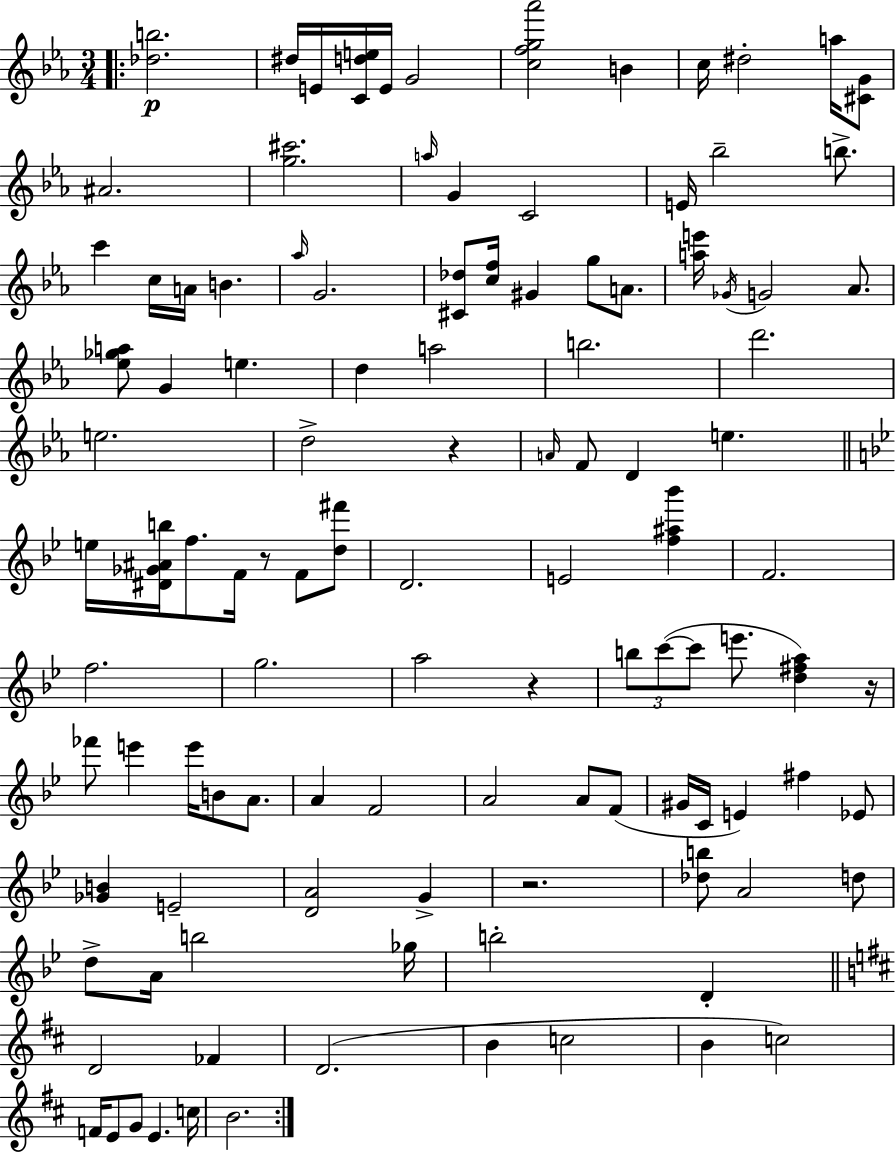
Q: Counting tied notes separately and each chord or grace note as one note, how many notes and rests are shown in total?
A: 112